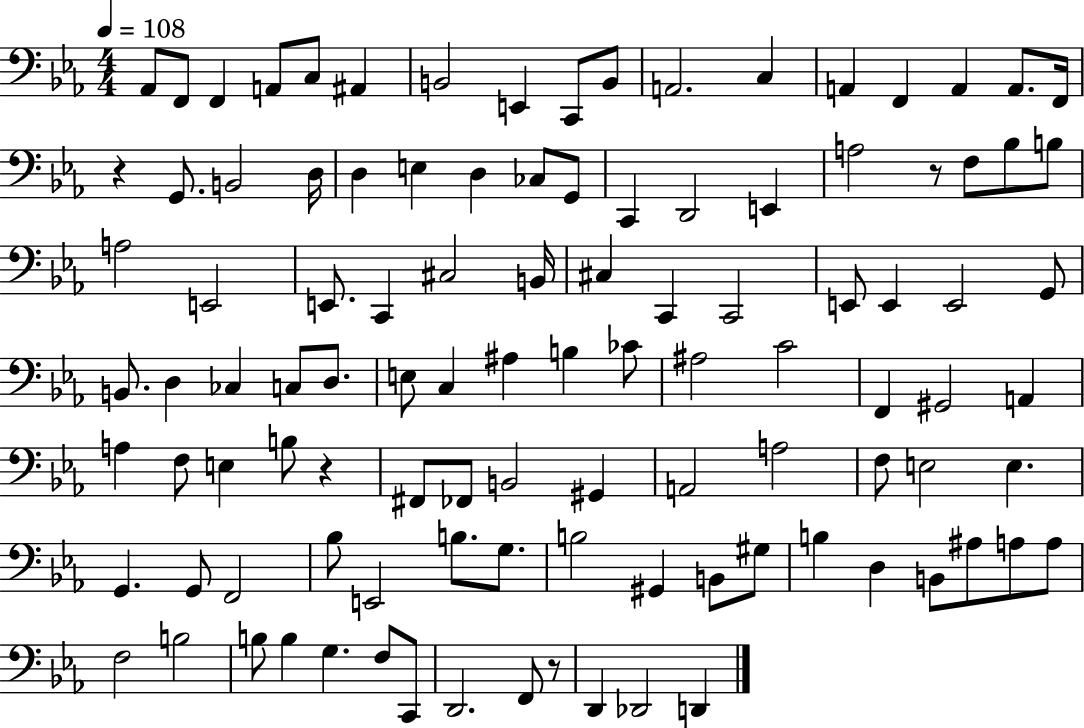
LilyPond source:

{
  \clef bass
  \numericTimeSignature
  \time 4/4
  \key ees \major
  \tempo 4 = 108
  aes,8 f,8 f,4 a,8 c8 ais,4 | b,2 e,4 c,8 b,8 | a,2. c4 | a,4 f,4 a,4 a,8. f,16 | \break r4 g,8. b,2 d16 | d4 e4 d4 ces8 g,8 | c,4 d,2 e,4 | a2 r8 f8 bes8 b8 | \break a2 e,2 | e,8. c,4 cis2 b,16 | cis4 c,4 c,2 | e,8 e,4 e,2 g,8 | \break b,8. d4 ces4 c8 d8. | e8 c4 ais4 b4 ces'8 | ais2 c'2 | f,4 gis,2 a,4 | \break a4 f8 e4 b8 r4 | fis,8 fes,8 b,2 gis,4 | a,2 a2 | f8 e2 e4. | \break g,4. g,8 f,2 | bes8 e,2 b8. g8. | b2 gis,4 b,8 gis8 | b4 d4 b,8 ais8 a8 a8 | \break f2 b2 | b8 b4 g4. f8 c,8 | d,2. f,8 r8 | d,4 des,2 d,4 | \break \bar "|."
}